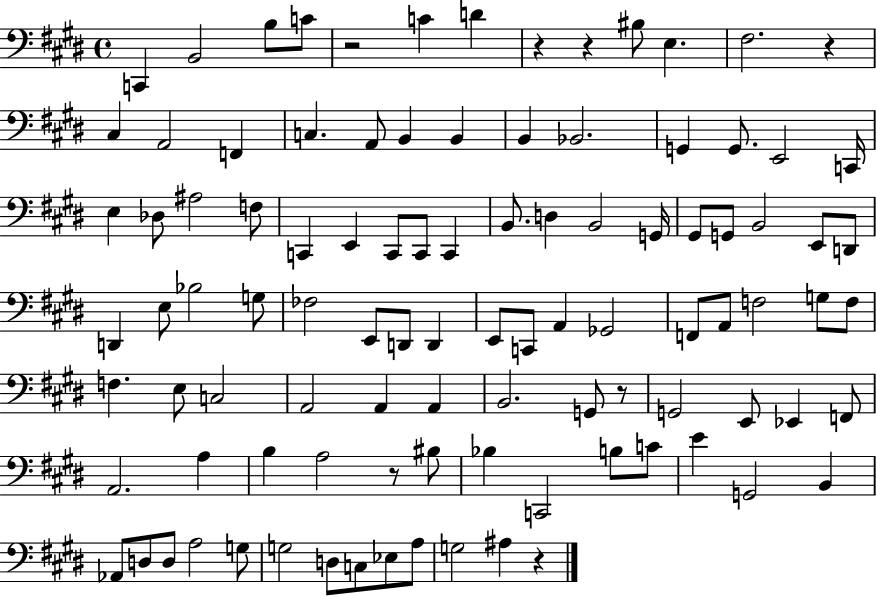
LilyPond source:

{
  \clef bass
  \time 4/4
  \defaultTimeSignature
  \key e \major
  c,4 b,2 b8 c'8 | r2 c'4 d'4 | r4 r4 bis8 e4. | fis2. r4 | \break cis4 a,2 f,4 | c4. a,8 b,4 b,4 | b,4 bes,2. | g,4 g,8. e,2 c,16 | \break e4 des8 ais2 f8 | c,4 e,4 c,8 c,8 c,4 | b,8. d4 b,2 g,16 | gis,8 g,8 b,2 e,8 d,8 | \break d,4 e8 bes2 g8 | fes2 e,8 d,8 d,4 | e,8 c,8 a,4 ges,2 | f,8 a,8 f2 g8 f8 | \break f4. e8 c2 | a,2 a,4 a,4 | b,2. g,8 r8 | g,2 e,8 ees,4 f,8 | \break a,2. a4 | b4 a2 r8 bis8 | bes4 c,2 b8 c'8 | e'4 g,2 b,4 | \break aes,8 d8 d8 a2 g8 | g2 d8 c8 ees8 a8 | g2 ais4 r4 | \bar "|."
}